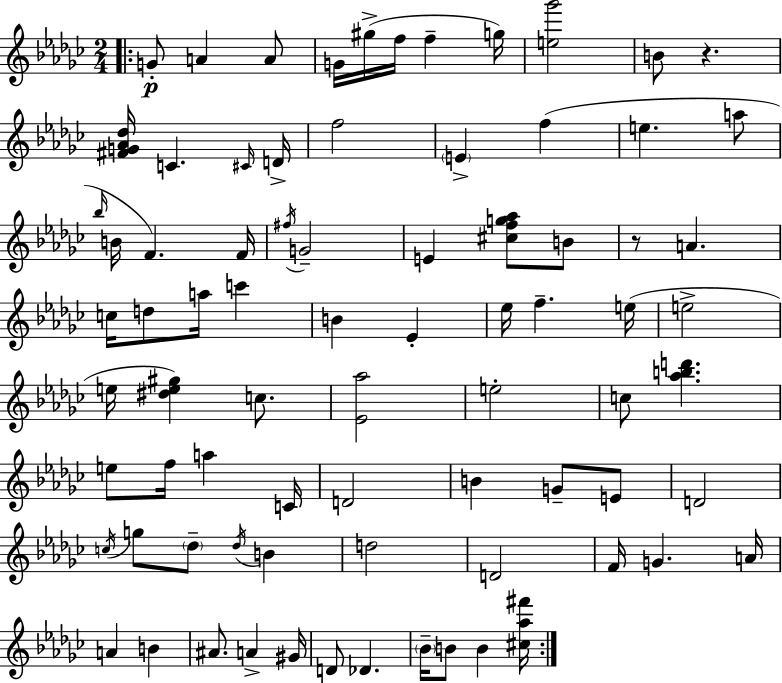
{
  \clef treble
  \numericTimeSignature
  \time 2/4
  \key ees \minor
  \repeat volta 2 { \bar ".|:" g'8-.\p a'4 a'8 | g'16 gis''16->( f''16 f''4-- g''16) | <e'' ges'''>2 | b'8 r4. | \break <fis' g' aes' des''>16 c'4. \grace { cis'16 } d'16-> | f''2 | \parenthesize e'4-> f''4( | e''4. a''8 | \break \grace { bes''16 } b'16 f'4.) f'16 | \acciaccatura { fis''16 } g'2-- | e'4 <cis'' f'' g'' aes''>8 b'8 | r8 a'4. | \break c''16 d''8 a''16 c'''4 | b'4 ees'4-. | ees''16 f''4.-- e''16( | e''2-> | \break e''16 <dis'' e'' gis''>4) c''8. | <ees' aes''>2 | e''2-. | c''8 <aes'' b'' d'''>4. | \break e''8 f''16 a''4 c'16 | d'2 | b'4 g'8-- e'8 | d'2 | \break \acciaccatura { c''16 } g''8 \parenthesize des''8-- \acciaccatura { des''16 } b'4 | d''2 | d'2 | f'16 g'4. a'16 | \break a'4 b'4 | ais'8. a'4-> gis'16 | d'8 des'4. | \parenthesize bes'16-- b'8 b'4 <cis'' aes'' fis'''>16 | \break }
}